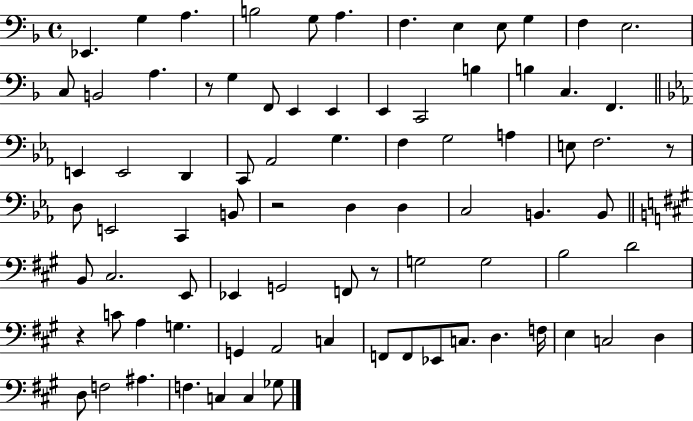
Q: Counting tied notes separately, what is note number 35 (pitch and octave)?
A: E3